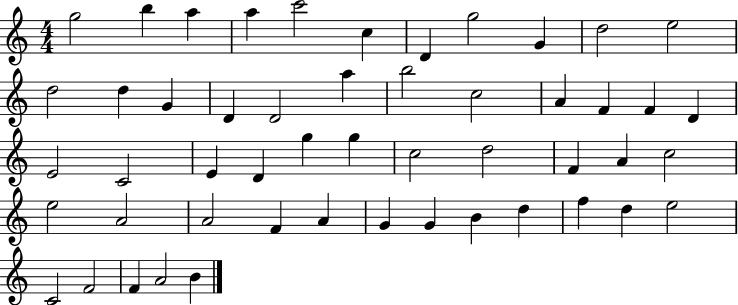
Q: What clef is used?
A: treble